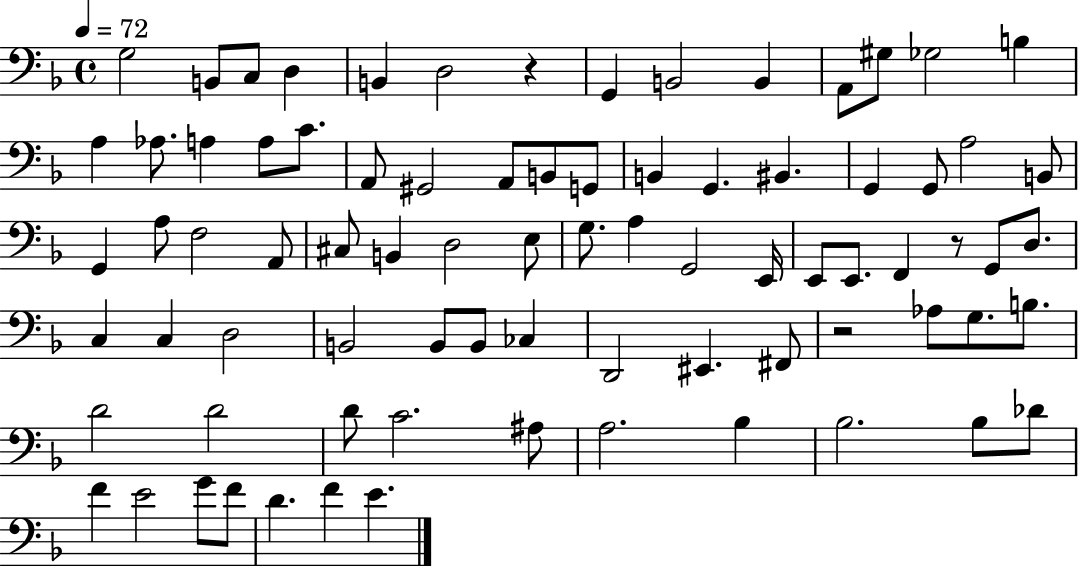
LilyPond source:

{
  \clef bass
  \time 4/4
  \defaultTimeSignature
  \key f \major
  \tempo 4 = 72
  g2 b,8 c8 d4 | b,4 d2 r4 | g,4 b,2 b,4 | a,8 gis8 ges2 b4 | \break a4 aes8. a4 a8 c'8. | a,8 gis,2 a,8 b,8 g,8 | b,4 g,4. bis,4. | g,4 g,8 a2 b,8 | \break g,4 a8 f2 a,8 | cis8 b,4 d2 e8 | g8. a4 g,2 e,16 | e,8 e,8. f,4 r8 g,8 d8. | \break c4 c4 d2 | b,2 b,8 b,8 ces4 | d,2 eis,4. fis,8 | r2 aes8 g8. b8. | \break d'2 d'2 | d'8 c'2. ais8 | a2. bes4 | bes2. bes8 des'8 | \break f'4 e'2 g'8 f'8 | d'4. f'4 e'4. | \bar "|."
}